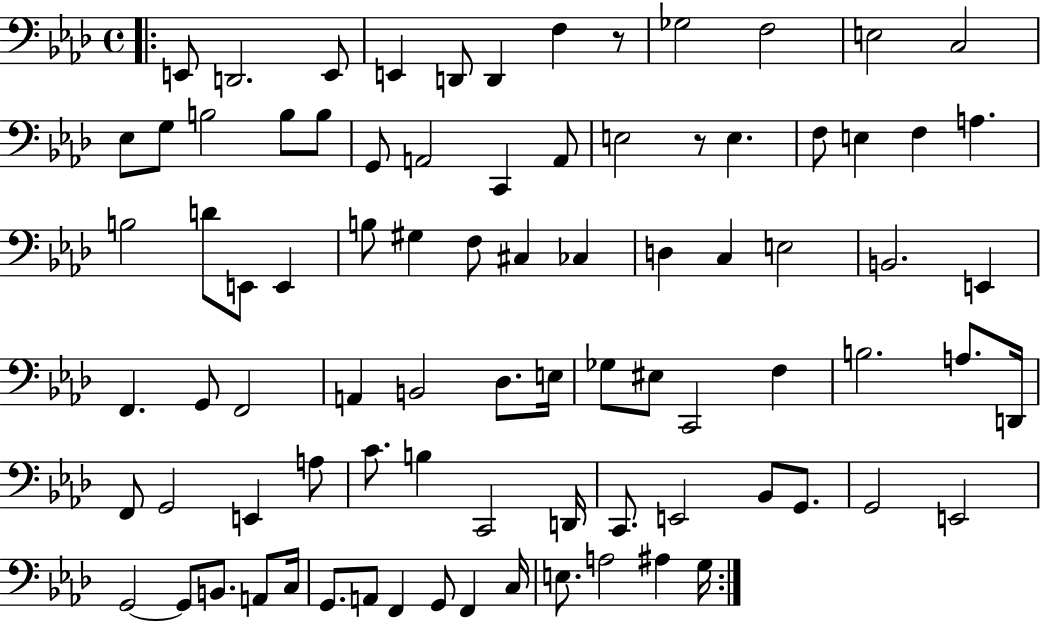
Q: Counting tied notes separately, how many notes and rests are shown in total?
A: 85